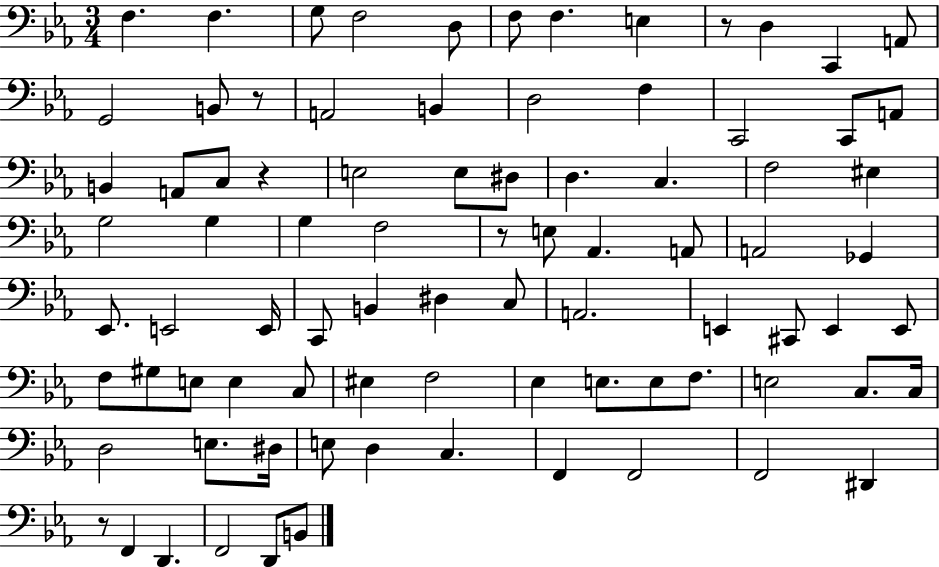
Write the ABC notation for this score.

X:1
T:
M:3/4
L:1/8
K:Eb clef=bass
F,3 F,3 | G, F,4 D, | F, F,3 =E,2 | z D,2 C,,2 =A,, |
G,,4 =B,, z | =A,,4 =B,,2 | D,4 F,2 | C,,4 C,, =A,, |
=B,,2 =A,, C, z2 | =E,4 =E, ^D, | D,3 C,3 | F,4 ^E,2 |
G,4 G,2 | G,2 F,4 | z =E, A,,3 =A,, | =A,,4 _G,,2 |
E,,3/2 =E,,4 =E,,/2 | C,, =B,,2 ^D,2 C, | =A,,6 | =E,,2 ^C,, =E,,2 =E,, |
F, ^G, =E, =E,2 C, | ^E,2 F,4 | E,2 =E,3/2 =E, F,3/2 | =E,4 C,3/2 C,/2 |
D,4 =E,3/2 ^D,/2 | =E, D,2 C,3 | F,,2 F,,4 | F,,4 ^D,,2 |
z F,,2 D,,3 | F,,4 D,, =B,, |]